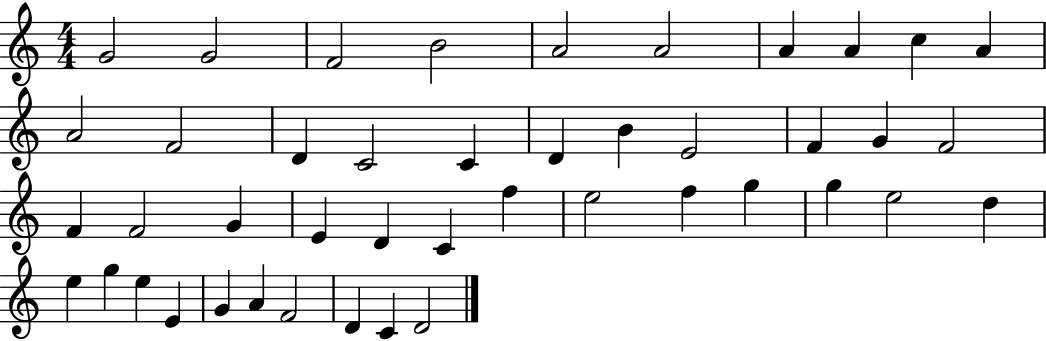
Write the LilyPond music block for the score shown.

{
  \clef treble
  \numericTimeSignature
  \time 4/4
  \key c \major
  g'2 g'2 | f'2 b'2 | a'2 a'2 | a'4 a'4 c''4 a'4 | \break a'2 f'2 | d'4 c'2 c'4 | d'4 b'4 e'2 | f'4 g'4 f'2 | \break f'4 f'2 g'4 | e'4 d'4 c'4 f''4 | e''2 f''4 g''4 | g''4 e''2 d''4 | \break e''4 g''4 e''4 e'4 | g'4 a'4 f'2 | d'4 c'4 d'2 | \bar "|."
}